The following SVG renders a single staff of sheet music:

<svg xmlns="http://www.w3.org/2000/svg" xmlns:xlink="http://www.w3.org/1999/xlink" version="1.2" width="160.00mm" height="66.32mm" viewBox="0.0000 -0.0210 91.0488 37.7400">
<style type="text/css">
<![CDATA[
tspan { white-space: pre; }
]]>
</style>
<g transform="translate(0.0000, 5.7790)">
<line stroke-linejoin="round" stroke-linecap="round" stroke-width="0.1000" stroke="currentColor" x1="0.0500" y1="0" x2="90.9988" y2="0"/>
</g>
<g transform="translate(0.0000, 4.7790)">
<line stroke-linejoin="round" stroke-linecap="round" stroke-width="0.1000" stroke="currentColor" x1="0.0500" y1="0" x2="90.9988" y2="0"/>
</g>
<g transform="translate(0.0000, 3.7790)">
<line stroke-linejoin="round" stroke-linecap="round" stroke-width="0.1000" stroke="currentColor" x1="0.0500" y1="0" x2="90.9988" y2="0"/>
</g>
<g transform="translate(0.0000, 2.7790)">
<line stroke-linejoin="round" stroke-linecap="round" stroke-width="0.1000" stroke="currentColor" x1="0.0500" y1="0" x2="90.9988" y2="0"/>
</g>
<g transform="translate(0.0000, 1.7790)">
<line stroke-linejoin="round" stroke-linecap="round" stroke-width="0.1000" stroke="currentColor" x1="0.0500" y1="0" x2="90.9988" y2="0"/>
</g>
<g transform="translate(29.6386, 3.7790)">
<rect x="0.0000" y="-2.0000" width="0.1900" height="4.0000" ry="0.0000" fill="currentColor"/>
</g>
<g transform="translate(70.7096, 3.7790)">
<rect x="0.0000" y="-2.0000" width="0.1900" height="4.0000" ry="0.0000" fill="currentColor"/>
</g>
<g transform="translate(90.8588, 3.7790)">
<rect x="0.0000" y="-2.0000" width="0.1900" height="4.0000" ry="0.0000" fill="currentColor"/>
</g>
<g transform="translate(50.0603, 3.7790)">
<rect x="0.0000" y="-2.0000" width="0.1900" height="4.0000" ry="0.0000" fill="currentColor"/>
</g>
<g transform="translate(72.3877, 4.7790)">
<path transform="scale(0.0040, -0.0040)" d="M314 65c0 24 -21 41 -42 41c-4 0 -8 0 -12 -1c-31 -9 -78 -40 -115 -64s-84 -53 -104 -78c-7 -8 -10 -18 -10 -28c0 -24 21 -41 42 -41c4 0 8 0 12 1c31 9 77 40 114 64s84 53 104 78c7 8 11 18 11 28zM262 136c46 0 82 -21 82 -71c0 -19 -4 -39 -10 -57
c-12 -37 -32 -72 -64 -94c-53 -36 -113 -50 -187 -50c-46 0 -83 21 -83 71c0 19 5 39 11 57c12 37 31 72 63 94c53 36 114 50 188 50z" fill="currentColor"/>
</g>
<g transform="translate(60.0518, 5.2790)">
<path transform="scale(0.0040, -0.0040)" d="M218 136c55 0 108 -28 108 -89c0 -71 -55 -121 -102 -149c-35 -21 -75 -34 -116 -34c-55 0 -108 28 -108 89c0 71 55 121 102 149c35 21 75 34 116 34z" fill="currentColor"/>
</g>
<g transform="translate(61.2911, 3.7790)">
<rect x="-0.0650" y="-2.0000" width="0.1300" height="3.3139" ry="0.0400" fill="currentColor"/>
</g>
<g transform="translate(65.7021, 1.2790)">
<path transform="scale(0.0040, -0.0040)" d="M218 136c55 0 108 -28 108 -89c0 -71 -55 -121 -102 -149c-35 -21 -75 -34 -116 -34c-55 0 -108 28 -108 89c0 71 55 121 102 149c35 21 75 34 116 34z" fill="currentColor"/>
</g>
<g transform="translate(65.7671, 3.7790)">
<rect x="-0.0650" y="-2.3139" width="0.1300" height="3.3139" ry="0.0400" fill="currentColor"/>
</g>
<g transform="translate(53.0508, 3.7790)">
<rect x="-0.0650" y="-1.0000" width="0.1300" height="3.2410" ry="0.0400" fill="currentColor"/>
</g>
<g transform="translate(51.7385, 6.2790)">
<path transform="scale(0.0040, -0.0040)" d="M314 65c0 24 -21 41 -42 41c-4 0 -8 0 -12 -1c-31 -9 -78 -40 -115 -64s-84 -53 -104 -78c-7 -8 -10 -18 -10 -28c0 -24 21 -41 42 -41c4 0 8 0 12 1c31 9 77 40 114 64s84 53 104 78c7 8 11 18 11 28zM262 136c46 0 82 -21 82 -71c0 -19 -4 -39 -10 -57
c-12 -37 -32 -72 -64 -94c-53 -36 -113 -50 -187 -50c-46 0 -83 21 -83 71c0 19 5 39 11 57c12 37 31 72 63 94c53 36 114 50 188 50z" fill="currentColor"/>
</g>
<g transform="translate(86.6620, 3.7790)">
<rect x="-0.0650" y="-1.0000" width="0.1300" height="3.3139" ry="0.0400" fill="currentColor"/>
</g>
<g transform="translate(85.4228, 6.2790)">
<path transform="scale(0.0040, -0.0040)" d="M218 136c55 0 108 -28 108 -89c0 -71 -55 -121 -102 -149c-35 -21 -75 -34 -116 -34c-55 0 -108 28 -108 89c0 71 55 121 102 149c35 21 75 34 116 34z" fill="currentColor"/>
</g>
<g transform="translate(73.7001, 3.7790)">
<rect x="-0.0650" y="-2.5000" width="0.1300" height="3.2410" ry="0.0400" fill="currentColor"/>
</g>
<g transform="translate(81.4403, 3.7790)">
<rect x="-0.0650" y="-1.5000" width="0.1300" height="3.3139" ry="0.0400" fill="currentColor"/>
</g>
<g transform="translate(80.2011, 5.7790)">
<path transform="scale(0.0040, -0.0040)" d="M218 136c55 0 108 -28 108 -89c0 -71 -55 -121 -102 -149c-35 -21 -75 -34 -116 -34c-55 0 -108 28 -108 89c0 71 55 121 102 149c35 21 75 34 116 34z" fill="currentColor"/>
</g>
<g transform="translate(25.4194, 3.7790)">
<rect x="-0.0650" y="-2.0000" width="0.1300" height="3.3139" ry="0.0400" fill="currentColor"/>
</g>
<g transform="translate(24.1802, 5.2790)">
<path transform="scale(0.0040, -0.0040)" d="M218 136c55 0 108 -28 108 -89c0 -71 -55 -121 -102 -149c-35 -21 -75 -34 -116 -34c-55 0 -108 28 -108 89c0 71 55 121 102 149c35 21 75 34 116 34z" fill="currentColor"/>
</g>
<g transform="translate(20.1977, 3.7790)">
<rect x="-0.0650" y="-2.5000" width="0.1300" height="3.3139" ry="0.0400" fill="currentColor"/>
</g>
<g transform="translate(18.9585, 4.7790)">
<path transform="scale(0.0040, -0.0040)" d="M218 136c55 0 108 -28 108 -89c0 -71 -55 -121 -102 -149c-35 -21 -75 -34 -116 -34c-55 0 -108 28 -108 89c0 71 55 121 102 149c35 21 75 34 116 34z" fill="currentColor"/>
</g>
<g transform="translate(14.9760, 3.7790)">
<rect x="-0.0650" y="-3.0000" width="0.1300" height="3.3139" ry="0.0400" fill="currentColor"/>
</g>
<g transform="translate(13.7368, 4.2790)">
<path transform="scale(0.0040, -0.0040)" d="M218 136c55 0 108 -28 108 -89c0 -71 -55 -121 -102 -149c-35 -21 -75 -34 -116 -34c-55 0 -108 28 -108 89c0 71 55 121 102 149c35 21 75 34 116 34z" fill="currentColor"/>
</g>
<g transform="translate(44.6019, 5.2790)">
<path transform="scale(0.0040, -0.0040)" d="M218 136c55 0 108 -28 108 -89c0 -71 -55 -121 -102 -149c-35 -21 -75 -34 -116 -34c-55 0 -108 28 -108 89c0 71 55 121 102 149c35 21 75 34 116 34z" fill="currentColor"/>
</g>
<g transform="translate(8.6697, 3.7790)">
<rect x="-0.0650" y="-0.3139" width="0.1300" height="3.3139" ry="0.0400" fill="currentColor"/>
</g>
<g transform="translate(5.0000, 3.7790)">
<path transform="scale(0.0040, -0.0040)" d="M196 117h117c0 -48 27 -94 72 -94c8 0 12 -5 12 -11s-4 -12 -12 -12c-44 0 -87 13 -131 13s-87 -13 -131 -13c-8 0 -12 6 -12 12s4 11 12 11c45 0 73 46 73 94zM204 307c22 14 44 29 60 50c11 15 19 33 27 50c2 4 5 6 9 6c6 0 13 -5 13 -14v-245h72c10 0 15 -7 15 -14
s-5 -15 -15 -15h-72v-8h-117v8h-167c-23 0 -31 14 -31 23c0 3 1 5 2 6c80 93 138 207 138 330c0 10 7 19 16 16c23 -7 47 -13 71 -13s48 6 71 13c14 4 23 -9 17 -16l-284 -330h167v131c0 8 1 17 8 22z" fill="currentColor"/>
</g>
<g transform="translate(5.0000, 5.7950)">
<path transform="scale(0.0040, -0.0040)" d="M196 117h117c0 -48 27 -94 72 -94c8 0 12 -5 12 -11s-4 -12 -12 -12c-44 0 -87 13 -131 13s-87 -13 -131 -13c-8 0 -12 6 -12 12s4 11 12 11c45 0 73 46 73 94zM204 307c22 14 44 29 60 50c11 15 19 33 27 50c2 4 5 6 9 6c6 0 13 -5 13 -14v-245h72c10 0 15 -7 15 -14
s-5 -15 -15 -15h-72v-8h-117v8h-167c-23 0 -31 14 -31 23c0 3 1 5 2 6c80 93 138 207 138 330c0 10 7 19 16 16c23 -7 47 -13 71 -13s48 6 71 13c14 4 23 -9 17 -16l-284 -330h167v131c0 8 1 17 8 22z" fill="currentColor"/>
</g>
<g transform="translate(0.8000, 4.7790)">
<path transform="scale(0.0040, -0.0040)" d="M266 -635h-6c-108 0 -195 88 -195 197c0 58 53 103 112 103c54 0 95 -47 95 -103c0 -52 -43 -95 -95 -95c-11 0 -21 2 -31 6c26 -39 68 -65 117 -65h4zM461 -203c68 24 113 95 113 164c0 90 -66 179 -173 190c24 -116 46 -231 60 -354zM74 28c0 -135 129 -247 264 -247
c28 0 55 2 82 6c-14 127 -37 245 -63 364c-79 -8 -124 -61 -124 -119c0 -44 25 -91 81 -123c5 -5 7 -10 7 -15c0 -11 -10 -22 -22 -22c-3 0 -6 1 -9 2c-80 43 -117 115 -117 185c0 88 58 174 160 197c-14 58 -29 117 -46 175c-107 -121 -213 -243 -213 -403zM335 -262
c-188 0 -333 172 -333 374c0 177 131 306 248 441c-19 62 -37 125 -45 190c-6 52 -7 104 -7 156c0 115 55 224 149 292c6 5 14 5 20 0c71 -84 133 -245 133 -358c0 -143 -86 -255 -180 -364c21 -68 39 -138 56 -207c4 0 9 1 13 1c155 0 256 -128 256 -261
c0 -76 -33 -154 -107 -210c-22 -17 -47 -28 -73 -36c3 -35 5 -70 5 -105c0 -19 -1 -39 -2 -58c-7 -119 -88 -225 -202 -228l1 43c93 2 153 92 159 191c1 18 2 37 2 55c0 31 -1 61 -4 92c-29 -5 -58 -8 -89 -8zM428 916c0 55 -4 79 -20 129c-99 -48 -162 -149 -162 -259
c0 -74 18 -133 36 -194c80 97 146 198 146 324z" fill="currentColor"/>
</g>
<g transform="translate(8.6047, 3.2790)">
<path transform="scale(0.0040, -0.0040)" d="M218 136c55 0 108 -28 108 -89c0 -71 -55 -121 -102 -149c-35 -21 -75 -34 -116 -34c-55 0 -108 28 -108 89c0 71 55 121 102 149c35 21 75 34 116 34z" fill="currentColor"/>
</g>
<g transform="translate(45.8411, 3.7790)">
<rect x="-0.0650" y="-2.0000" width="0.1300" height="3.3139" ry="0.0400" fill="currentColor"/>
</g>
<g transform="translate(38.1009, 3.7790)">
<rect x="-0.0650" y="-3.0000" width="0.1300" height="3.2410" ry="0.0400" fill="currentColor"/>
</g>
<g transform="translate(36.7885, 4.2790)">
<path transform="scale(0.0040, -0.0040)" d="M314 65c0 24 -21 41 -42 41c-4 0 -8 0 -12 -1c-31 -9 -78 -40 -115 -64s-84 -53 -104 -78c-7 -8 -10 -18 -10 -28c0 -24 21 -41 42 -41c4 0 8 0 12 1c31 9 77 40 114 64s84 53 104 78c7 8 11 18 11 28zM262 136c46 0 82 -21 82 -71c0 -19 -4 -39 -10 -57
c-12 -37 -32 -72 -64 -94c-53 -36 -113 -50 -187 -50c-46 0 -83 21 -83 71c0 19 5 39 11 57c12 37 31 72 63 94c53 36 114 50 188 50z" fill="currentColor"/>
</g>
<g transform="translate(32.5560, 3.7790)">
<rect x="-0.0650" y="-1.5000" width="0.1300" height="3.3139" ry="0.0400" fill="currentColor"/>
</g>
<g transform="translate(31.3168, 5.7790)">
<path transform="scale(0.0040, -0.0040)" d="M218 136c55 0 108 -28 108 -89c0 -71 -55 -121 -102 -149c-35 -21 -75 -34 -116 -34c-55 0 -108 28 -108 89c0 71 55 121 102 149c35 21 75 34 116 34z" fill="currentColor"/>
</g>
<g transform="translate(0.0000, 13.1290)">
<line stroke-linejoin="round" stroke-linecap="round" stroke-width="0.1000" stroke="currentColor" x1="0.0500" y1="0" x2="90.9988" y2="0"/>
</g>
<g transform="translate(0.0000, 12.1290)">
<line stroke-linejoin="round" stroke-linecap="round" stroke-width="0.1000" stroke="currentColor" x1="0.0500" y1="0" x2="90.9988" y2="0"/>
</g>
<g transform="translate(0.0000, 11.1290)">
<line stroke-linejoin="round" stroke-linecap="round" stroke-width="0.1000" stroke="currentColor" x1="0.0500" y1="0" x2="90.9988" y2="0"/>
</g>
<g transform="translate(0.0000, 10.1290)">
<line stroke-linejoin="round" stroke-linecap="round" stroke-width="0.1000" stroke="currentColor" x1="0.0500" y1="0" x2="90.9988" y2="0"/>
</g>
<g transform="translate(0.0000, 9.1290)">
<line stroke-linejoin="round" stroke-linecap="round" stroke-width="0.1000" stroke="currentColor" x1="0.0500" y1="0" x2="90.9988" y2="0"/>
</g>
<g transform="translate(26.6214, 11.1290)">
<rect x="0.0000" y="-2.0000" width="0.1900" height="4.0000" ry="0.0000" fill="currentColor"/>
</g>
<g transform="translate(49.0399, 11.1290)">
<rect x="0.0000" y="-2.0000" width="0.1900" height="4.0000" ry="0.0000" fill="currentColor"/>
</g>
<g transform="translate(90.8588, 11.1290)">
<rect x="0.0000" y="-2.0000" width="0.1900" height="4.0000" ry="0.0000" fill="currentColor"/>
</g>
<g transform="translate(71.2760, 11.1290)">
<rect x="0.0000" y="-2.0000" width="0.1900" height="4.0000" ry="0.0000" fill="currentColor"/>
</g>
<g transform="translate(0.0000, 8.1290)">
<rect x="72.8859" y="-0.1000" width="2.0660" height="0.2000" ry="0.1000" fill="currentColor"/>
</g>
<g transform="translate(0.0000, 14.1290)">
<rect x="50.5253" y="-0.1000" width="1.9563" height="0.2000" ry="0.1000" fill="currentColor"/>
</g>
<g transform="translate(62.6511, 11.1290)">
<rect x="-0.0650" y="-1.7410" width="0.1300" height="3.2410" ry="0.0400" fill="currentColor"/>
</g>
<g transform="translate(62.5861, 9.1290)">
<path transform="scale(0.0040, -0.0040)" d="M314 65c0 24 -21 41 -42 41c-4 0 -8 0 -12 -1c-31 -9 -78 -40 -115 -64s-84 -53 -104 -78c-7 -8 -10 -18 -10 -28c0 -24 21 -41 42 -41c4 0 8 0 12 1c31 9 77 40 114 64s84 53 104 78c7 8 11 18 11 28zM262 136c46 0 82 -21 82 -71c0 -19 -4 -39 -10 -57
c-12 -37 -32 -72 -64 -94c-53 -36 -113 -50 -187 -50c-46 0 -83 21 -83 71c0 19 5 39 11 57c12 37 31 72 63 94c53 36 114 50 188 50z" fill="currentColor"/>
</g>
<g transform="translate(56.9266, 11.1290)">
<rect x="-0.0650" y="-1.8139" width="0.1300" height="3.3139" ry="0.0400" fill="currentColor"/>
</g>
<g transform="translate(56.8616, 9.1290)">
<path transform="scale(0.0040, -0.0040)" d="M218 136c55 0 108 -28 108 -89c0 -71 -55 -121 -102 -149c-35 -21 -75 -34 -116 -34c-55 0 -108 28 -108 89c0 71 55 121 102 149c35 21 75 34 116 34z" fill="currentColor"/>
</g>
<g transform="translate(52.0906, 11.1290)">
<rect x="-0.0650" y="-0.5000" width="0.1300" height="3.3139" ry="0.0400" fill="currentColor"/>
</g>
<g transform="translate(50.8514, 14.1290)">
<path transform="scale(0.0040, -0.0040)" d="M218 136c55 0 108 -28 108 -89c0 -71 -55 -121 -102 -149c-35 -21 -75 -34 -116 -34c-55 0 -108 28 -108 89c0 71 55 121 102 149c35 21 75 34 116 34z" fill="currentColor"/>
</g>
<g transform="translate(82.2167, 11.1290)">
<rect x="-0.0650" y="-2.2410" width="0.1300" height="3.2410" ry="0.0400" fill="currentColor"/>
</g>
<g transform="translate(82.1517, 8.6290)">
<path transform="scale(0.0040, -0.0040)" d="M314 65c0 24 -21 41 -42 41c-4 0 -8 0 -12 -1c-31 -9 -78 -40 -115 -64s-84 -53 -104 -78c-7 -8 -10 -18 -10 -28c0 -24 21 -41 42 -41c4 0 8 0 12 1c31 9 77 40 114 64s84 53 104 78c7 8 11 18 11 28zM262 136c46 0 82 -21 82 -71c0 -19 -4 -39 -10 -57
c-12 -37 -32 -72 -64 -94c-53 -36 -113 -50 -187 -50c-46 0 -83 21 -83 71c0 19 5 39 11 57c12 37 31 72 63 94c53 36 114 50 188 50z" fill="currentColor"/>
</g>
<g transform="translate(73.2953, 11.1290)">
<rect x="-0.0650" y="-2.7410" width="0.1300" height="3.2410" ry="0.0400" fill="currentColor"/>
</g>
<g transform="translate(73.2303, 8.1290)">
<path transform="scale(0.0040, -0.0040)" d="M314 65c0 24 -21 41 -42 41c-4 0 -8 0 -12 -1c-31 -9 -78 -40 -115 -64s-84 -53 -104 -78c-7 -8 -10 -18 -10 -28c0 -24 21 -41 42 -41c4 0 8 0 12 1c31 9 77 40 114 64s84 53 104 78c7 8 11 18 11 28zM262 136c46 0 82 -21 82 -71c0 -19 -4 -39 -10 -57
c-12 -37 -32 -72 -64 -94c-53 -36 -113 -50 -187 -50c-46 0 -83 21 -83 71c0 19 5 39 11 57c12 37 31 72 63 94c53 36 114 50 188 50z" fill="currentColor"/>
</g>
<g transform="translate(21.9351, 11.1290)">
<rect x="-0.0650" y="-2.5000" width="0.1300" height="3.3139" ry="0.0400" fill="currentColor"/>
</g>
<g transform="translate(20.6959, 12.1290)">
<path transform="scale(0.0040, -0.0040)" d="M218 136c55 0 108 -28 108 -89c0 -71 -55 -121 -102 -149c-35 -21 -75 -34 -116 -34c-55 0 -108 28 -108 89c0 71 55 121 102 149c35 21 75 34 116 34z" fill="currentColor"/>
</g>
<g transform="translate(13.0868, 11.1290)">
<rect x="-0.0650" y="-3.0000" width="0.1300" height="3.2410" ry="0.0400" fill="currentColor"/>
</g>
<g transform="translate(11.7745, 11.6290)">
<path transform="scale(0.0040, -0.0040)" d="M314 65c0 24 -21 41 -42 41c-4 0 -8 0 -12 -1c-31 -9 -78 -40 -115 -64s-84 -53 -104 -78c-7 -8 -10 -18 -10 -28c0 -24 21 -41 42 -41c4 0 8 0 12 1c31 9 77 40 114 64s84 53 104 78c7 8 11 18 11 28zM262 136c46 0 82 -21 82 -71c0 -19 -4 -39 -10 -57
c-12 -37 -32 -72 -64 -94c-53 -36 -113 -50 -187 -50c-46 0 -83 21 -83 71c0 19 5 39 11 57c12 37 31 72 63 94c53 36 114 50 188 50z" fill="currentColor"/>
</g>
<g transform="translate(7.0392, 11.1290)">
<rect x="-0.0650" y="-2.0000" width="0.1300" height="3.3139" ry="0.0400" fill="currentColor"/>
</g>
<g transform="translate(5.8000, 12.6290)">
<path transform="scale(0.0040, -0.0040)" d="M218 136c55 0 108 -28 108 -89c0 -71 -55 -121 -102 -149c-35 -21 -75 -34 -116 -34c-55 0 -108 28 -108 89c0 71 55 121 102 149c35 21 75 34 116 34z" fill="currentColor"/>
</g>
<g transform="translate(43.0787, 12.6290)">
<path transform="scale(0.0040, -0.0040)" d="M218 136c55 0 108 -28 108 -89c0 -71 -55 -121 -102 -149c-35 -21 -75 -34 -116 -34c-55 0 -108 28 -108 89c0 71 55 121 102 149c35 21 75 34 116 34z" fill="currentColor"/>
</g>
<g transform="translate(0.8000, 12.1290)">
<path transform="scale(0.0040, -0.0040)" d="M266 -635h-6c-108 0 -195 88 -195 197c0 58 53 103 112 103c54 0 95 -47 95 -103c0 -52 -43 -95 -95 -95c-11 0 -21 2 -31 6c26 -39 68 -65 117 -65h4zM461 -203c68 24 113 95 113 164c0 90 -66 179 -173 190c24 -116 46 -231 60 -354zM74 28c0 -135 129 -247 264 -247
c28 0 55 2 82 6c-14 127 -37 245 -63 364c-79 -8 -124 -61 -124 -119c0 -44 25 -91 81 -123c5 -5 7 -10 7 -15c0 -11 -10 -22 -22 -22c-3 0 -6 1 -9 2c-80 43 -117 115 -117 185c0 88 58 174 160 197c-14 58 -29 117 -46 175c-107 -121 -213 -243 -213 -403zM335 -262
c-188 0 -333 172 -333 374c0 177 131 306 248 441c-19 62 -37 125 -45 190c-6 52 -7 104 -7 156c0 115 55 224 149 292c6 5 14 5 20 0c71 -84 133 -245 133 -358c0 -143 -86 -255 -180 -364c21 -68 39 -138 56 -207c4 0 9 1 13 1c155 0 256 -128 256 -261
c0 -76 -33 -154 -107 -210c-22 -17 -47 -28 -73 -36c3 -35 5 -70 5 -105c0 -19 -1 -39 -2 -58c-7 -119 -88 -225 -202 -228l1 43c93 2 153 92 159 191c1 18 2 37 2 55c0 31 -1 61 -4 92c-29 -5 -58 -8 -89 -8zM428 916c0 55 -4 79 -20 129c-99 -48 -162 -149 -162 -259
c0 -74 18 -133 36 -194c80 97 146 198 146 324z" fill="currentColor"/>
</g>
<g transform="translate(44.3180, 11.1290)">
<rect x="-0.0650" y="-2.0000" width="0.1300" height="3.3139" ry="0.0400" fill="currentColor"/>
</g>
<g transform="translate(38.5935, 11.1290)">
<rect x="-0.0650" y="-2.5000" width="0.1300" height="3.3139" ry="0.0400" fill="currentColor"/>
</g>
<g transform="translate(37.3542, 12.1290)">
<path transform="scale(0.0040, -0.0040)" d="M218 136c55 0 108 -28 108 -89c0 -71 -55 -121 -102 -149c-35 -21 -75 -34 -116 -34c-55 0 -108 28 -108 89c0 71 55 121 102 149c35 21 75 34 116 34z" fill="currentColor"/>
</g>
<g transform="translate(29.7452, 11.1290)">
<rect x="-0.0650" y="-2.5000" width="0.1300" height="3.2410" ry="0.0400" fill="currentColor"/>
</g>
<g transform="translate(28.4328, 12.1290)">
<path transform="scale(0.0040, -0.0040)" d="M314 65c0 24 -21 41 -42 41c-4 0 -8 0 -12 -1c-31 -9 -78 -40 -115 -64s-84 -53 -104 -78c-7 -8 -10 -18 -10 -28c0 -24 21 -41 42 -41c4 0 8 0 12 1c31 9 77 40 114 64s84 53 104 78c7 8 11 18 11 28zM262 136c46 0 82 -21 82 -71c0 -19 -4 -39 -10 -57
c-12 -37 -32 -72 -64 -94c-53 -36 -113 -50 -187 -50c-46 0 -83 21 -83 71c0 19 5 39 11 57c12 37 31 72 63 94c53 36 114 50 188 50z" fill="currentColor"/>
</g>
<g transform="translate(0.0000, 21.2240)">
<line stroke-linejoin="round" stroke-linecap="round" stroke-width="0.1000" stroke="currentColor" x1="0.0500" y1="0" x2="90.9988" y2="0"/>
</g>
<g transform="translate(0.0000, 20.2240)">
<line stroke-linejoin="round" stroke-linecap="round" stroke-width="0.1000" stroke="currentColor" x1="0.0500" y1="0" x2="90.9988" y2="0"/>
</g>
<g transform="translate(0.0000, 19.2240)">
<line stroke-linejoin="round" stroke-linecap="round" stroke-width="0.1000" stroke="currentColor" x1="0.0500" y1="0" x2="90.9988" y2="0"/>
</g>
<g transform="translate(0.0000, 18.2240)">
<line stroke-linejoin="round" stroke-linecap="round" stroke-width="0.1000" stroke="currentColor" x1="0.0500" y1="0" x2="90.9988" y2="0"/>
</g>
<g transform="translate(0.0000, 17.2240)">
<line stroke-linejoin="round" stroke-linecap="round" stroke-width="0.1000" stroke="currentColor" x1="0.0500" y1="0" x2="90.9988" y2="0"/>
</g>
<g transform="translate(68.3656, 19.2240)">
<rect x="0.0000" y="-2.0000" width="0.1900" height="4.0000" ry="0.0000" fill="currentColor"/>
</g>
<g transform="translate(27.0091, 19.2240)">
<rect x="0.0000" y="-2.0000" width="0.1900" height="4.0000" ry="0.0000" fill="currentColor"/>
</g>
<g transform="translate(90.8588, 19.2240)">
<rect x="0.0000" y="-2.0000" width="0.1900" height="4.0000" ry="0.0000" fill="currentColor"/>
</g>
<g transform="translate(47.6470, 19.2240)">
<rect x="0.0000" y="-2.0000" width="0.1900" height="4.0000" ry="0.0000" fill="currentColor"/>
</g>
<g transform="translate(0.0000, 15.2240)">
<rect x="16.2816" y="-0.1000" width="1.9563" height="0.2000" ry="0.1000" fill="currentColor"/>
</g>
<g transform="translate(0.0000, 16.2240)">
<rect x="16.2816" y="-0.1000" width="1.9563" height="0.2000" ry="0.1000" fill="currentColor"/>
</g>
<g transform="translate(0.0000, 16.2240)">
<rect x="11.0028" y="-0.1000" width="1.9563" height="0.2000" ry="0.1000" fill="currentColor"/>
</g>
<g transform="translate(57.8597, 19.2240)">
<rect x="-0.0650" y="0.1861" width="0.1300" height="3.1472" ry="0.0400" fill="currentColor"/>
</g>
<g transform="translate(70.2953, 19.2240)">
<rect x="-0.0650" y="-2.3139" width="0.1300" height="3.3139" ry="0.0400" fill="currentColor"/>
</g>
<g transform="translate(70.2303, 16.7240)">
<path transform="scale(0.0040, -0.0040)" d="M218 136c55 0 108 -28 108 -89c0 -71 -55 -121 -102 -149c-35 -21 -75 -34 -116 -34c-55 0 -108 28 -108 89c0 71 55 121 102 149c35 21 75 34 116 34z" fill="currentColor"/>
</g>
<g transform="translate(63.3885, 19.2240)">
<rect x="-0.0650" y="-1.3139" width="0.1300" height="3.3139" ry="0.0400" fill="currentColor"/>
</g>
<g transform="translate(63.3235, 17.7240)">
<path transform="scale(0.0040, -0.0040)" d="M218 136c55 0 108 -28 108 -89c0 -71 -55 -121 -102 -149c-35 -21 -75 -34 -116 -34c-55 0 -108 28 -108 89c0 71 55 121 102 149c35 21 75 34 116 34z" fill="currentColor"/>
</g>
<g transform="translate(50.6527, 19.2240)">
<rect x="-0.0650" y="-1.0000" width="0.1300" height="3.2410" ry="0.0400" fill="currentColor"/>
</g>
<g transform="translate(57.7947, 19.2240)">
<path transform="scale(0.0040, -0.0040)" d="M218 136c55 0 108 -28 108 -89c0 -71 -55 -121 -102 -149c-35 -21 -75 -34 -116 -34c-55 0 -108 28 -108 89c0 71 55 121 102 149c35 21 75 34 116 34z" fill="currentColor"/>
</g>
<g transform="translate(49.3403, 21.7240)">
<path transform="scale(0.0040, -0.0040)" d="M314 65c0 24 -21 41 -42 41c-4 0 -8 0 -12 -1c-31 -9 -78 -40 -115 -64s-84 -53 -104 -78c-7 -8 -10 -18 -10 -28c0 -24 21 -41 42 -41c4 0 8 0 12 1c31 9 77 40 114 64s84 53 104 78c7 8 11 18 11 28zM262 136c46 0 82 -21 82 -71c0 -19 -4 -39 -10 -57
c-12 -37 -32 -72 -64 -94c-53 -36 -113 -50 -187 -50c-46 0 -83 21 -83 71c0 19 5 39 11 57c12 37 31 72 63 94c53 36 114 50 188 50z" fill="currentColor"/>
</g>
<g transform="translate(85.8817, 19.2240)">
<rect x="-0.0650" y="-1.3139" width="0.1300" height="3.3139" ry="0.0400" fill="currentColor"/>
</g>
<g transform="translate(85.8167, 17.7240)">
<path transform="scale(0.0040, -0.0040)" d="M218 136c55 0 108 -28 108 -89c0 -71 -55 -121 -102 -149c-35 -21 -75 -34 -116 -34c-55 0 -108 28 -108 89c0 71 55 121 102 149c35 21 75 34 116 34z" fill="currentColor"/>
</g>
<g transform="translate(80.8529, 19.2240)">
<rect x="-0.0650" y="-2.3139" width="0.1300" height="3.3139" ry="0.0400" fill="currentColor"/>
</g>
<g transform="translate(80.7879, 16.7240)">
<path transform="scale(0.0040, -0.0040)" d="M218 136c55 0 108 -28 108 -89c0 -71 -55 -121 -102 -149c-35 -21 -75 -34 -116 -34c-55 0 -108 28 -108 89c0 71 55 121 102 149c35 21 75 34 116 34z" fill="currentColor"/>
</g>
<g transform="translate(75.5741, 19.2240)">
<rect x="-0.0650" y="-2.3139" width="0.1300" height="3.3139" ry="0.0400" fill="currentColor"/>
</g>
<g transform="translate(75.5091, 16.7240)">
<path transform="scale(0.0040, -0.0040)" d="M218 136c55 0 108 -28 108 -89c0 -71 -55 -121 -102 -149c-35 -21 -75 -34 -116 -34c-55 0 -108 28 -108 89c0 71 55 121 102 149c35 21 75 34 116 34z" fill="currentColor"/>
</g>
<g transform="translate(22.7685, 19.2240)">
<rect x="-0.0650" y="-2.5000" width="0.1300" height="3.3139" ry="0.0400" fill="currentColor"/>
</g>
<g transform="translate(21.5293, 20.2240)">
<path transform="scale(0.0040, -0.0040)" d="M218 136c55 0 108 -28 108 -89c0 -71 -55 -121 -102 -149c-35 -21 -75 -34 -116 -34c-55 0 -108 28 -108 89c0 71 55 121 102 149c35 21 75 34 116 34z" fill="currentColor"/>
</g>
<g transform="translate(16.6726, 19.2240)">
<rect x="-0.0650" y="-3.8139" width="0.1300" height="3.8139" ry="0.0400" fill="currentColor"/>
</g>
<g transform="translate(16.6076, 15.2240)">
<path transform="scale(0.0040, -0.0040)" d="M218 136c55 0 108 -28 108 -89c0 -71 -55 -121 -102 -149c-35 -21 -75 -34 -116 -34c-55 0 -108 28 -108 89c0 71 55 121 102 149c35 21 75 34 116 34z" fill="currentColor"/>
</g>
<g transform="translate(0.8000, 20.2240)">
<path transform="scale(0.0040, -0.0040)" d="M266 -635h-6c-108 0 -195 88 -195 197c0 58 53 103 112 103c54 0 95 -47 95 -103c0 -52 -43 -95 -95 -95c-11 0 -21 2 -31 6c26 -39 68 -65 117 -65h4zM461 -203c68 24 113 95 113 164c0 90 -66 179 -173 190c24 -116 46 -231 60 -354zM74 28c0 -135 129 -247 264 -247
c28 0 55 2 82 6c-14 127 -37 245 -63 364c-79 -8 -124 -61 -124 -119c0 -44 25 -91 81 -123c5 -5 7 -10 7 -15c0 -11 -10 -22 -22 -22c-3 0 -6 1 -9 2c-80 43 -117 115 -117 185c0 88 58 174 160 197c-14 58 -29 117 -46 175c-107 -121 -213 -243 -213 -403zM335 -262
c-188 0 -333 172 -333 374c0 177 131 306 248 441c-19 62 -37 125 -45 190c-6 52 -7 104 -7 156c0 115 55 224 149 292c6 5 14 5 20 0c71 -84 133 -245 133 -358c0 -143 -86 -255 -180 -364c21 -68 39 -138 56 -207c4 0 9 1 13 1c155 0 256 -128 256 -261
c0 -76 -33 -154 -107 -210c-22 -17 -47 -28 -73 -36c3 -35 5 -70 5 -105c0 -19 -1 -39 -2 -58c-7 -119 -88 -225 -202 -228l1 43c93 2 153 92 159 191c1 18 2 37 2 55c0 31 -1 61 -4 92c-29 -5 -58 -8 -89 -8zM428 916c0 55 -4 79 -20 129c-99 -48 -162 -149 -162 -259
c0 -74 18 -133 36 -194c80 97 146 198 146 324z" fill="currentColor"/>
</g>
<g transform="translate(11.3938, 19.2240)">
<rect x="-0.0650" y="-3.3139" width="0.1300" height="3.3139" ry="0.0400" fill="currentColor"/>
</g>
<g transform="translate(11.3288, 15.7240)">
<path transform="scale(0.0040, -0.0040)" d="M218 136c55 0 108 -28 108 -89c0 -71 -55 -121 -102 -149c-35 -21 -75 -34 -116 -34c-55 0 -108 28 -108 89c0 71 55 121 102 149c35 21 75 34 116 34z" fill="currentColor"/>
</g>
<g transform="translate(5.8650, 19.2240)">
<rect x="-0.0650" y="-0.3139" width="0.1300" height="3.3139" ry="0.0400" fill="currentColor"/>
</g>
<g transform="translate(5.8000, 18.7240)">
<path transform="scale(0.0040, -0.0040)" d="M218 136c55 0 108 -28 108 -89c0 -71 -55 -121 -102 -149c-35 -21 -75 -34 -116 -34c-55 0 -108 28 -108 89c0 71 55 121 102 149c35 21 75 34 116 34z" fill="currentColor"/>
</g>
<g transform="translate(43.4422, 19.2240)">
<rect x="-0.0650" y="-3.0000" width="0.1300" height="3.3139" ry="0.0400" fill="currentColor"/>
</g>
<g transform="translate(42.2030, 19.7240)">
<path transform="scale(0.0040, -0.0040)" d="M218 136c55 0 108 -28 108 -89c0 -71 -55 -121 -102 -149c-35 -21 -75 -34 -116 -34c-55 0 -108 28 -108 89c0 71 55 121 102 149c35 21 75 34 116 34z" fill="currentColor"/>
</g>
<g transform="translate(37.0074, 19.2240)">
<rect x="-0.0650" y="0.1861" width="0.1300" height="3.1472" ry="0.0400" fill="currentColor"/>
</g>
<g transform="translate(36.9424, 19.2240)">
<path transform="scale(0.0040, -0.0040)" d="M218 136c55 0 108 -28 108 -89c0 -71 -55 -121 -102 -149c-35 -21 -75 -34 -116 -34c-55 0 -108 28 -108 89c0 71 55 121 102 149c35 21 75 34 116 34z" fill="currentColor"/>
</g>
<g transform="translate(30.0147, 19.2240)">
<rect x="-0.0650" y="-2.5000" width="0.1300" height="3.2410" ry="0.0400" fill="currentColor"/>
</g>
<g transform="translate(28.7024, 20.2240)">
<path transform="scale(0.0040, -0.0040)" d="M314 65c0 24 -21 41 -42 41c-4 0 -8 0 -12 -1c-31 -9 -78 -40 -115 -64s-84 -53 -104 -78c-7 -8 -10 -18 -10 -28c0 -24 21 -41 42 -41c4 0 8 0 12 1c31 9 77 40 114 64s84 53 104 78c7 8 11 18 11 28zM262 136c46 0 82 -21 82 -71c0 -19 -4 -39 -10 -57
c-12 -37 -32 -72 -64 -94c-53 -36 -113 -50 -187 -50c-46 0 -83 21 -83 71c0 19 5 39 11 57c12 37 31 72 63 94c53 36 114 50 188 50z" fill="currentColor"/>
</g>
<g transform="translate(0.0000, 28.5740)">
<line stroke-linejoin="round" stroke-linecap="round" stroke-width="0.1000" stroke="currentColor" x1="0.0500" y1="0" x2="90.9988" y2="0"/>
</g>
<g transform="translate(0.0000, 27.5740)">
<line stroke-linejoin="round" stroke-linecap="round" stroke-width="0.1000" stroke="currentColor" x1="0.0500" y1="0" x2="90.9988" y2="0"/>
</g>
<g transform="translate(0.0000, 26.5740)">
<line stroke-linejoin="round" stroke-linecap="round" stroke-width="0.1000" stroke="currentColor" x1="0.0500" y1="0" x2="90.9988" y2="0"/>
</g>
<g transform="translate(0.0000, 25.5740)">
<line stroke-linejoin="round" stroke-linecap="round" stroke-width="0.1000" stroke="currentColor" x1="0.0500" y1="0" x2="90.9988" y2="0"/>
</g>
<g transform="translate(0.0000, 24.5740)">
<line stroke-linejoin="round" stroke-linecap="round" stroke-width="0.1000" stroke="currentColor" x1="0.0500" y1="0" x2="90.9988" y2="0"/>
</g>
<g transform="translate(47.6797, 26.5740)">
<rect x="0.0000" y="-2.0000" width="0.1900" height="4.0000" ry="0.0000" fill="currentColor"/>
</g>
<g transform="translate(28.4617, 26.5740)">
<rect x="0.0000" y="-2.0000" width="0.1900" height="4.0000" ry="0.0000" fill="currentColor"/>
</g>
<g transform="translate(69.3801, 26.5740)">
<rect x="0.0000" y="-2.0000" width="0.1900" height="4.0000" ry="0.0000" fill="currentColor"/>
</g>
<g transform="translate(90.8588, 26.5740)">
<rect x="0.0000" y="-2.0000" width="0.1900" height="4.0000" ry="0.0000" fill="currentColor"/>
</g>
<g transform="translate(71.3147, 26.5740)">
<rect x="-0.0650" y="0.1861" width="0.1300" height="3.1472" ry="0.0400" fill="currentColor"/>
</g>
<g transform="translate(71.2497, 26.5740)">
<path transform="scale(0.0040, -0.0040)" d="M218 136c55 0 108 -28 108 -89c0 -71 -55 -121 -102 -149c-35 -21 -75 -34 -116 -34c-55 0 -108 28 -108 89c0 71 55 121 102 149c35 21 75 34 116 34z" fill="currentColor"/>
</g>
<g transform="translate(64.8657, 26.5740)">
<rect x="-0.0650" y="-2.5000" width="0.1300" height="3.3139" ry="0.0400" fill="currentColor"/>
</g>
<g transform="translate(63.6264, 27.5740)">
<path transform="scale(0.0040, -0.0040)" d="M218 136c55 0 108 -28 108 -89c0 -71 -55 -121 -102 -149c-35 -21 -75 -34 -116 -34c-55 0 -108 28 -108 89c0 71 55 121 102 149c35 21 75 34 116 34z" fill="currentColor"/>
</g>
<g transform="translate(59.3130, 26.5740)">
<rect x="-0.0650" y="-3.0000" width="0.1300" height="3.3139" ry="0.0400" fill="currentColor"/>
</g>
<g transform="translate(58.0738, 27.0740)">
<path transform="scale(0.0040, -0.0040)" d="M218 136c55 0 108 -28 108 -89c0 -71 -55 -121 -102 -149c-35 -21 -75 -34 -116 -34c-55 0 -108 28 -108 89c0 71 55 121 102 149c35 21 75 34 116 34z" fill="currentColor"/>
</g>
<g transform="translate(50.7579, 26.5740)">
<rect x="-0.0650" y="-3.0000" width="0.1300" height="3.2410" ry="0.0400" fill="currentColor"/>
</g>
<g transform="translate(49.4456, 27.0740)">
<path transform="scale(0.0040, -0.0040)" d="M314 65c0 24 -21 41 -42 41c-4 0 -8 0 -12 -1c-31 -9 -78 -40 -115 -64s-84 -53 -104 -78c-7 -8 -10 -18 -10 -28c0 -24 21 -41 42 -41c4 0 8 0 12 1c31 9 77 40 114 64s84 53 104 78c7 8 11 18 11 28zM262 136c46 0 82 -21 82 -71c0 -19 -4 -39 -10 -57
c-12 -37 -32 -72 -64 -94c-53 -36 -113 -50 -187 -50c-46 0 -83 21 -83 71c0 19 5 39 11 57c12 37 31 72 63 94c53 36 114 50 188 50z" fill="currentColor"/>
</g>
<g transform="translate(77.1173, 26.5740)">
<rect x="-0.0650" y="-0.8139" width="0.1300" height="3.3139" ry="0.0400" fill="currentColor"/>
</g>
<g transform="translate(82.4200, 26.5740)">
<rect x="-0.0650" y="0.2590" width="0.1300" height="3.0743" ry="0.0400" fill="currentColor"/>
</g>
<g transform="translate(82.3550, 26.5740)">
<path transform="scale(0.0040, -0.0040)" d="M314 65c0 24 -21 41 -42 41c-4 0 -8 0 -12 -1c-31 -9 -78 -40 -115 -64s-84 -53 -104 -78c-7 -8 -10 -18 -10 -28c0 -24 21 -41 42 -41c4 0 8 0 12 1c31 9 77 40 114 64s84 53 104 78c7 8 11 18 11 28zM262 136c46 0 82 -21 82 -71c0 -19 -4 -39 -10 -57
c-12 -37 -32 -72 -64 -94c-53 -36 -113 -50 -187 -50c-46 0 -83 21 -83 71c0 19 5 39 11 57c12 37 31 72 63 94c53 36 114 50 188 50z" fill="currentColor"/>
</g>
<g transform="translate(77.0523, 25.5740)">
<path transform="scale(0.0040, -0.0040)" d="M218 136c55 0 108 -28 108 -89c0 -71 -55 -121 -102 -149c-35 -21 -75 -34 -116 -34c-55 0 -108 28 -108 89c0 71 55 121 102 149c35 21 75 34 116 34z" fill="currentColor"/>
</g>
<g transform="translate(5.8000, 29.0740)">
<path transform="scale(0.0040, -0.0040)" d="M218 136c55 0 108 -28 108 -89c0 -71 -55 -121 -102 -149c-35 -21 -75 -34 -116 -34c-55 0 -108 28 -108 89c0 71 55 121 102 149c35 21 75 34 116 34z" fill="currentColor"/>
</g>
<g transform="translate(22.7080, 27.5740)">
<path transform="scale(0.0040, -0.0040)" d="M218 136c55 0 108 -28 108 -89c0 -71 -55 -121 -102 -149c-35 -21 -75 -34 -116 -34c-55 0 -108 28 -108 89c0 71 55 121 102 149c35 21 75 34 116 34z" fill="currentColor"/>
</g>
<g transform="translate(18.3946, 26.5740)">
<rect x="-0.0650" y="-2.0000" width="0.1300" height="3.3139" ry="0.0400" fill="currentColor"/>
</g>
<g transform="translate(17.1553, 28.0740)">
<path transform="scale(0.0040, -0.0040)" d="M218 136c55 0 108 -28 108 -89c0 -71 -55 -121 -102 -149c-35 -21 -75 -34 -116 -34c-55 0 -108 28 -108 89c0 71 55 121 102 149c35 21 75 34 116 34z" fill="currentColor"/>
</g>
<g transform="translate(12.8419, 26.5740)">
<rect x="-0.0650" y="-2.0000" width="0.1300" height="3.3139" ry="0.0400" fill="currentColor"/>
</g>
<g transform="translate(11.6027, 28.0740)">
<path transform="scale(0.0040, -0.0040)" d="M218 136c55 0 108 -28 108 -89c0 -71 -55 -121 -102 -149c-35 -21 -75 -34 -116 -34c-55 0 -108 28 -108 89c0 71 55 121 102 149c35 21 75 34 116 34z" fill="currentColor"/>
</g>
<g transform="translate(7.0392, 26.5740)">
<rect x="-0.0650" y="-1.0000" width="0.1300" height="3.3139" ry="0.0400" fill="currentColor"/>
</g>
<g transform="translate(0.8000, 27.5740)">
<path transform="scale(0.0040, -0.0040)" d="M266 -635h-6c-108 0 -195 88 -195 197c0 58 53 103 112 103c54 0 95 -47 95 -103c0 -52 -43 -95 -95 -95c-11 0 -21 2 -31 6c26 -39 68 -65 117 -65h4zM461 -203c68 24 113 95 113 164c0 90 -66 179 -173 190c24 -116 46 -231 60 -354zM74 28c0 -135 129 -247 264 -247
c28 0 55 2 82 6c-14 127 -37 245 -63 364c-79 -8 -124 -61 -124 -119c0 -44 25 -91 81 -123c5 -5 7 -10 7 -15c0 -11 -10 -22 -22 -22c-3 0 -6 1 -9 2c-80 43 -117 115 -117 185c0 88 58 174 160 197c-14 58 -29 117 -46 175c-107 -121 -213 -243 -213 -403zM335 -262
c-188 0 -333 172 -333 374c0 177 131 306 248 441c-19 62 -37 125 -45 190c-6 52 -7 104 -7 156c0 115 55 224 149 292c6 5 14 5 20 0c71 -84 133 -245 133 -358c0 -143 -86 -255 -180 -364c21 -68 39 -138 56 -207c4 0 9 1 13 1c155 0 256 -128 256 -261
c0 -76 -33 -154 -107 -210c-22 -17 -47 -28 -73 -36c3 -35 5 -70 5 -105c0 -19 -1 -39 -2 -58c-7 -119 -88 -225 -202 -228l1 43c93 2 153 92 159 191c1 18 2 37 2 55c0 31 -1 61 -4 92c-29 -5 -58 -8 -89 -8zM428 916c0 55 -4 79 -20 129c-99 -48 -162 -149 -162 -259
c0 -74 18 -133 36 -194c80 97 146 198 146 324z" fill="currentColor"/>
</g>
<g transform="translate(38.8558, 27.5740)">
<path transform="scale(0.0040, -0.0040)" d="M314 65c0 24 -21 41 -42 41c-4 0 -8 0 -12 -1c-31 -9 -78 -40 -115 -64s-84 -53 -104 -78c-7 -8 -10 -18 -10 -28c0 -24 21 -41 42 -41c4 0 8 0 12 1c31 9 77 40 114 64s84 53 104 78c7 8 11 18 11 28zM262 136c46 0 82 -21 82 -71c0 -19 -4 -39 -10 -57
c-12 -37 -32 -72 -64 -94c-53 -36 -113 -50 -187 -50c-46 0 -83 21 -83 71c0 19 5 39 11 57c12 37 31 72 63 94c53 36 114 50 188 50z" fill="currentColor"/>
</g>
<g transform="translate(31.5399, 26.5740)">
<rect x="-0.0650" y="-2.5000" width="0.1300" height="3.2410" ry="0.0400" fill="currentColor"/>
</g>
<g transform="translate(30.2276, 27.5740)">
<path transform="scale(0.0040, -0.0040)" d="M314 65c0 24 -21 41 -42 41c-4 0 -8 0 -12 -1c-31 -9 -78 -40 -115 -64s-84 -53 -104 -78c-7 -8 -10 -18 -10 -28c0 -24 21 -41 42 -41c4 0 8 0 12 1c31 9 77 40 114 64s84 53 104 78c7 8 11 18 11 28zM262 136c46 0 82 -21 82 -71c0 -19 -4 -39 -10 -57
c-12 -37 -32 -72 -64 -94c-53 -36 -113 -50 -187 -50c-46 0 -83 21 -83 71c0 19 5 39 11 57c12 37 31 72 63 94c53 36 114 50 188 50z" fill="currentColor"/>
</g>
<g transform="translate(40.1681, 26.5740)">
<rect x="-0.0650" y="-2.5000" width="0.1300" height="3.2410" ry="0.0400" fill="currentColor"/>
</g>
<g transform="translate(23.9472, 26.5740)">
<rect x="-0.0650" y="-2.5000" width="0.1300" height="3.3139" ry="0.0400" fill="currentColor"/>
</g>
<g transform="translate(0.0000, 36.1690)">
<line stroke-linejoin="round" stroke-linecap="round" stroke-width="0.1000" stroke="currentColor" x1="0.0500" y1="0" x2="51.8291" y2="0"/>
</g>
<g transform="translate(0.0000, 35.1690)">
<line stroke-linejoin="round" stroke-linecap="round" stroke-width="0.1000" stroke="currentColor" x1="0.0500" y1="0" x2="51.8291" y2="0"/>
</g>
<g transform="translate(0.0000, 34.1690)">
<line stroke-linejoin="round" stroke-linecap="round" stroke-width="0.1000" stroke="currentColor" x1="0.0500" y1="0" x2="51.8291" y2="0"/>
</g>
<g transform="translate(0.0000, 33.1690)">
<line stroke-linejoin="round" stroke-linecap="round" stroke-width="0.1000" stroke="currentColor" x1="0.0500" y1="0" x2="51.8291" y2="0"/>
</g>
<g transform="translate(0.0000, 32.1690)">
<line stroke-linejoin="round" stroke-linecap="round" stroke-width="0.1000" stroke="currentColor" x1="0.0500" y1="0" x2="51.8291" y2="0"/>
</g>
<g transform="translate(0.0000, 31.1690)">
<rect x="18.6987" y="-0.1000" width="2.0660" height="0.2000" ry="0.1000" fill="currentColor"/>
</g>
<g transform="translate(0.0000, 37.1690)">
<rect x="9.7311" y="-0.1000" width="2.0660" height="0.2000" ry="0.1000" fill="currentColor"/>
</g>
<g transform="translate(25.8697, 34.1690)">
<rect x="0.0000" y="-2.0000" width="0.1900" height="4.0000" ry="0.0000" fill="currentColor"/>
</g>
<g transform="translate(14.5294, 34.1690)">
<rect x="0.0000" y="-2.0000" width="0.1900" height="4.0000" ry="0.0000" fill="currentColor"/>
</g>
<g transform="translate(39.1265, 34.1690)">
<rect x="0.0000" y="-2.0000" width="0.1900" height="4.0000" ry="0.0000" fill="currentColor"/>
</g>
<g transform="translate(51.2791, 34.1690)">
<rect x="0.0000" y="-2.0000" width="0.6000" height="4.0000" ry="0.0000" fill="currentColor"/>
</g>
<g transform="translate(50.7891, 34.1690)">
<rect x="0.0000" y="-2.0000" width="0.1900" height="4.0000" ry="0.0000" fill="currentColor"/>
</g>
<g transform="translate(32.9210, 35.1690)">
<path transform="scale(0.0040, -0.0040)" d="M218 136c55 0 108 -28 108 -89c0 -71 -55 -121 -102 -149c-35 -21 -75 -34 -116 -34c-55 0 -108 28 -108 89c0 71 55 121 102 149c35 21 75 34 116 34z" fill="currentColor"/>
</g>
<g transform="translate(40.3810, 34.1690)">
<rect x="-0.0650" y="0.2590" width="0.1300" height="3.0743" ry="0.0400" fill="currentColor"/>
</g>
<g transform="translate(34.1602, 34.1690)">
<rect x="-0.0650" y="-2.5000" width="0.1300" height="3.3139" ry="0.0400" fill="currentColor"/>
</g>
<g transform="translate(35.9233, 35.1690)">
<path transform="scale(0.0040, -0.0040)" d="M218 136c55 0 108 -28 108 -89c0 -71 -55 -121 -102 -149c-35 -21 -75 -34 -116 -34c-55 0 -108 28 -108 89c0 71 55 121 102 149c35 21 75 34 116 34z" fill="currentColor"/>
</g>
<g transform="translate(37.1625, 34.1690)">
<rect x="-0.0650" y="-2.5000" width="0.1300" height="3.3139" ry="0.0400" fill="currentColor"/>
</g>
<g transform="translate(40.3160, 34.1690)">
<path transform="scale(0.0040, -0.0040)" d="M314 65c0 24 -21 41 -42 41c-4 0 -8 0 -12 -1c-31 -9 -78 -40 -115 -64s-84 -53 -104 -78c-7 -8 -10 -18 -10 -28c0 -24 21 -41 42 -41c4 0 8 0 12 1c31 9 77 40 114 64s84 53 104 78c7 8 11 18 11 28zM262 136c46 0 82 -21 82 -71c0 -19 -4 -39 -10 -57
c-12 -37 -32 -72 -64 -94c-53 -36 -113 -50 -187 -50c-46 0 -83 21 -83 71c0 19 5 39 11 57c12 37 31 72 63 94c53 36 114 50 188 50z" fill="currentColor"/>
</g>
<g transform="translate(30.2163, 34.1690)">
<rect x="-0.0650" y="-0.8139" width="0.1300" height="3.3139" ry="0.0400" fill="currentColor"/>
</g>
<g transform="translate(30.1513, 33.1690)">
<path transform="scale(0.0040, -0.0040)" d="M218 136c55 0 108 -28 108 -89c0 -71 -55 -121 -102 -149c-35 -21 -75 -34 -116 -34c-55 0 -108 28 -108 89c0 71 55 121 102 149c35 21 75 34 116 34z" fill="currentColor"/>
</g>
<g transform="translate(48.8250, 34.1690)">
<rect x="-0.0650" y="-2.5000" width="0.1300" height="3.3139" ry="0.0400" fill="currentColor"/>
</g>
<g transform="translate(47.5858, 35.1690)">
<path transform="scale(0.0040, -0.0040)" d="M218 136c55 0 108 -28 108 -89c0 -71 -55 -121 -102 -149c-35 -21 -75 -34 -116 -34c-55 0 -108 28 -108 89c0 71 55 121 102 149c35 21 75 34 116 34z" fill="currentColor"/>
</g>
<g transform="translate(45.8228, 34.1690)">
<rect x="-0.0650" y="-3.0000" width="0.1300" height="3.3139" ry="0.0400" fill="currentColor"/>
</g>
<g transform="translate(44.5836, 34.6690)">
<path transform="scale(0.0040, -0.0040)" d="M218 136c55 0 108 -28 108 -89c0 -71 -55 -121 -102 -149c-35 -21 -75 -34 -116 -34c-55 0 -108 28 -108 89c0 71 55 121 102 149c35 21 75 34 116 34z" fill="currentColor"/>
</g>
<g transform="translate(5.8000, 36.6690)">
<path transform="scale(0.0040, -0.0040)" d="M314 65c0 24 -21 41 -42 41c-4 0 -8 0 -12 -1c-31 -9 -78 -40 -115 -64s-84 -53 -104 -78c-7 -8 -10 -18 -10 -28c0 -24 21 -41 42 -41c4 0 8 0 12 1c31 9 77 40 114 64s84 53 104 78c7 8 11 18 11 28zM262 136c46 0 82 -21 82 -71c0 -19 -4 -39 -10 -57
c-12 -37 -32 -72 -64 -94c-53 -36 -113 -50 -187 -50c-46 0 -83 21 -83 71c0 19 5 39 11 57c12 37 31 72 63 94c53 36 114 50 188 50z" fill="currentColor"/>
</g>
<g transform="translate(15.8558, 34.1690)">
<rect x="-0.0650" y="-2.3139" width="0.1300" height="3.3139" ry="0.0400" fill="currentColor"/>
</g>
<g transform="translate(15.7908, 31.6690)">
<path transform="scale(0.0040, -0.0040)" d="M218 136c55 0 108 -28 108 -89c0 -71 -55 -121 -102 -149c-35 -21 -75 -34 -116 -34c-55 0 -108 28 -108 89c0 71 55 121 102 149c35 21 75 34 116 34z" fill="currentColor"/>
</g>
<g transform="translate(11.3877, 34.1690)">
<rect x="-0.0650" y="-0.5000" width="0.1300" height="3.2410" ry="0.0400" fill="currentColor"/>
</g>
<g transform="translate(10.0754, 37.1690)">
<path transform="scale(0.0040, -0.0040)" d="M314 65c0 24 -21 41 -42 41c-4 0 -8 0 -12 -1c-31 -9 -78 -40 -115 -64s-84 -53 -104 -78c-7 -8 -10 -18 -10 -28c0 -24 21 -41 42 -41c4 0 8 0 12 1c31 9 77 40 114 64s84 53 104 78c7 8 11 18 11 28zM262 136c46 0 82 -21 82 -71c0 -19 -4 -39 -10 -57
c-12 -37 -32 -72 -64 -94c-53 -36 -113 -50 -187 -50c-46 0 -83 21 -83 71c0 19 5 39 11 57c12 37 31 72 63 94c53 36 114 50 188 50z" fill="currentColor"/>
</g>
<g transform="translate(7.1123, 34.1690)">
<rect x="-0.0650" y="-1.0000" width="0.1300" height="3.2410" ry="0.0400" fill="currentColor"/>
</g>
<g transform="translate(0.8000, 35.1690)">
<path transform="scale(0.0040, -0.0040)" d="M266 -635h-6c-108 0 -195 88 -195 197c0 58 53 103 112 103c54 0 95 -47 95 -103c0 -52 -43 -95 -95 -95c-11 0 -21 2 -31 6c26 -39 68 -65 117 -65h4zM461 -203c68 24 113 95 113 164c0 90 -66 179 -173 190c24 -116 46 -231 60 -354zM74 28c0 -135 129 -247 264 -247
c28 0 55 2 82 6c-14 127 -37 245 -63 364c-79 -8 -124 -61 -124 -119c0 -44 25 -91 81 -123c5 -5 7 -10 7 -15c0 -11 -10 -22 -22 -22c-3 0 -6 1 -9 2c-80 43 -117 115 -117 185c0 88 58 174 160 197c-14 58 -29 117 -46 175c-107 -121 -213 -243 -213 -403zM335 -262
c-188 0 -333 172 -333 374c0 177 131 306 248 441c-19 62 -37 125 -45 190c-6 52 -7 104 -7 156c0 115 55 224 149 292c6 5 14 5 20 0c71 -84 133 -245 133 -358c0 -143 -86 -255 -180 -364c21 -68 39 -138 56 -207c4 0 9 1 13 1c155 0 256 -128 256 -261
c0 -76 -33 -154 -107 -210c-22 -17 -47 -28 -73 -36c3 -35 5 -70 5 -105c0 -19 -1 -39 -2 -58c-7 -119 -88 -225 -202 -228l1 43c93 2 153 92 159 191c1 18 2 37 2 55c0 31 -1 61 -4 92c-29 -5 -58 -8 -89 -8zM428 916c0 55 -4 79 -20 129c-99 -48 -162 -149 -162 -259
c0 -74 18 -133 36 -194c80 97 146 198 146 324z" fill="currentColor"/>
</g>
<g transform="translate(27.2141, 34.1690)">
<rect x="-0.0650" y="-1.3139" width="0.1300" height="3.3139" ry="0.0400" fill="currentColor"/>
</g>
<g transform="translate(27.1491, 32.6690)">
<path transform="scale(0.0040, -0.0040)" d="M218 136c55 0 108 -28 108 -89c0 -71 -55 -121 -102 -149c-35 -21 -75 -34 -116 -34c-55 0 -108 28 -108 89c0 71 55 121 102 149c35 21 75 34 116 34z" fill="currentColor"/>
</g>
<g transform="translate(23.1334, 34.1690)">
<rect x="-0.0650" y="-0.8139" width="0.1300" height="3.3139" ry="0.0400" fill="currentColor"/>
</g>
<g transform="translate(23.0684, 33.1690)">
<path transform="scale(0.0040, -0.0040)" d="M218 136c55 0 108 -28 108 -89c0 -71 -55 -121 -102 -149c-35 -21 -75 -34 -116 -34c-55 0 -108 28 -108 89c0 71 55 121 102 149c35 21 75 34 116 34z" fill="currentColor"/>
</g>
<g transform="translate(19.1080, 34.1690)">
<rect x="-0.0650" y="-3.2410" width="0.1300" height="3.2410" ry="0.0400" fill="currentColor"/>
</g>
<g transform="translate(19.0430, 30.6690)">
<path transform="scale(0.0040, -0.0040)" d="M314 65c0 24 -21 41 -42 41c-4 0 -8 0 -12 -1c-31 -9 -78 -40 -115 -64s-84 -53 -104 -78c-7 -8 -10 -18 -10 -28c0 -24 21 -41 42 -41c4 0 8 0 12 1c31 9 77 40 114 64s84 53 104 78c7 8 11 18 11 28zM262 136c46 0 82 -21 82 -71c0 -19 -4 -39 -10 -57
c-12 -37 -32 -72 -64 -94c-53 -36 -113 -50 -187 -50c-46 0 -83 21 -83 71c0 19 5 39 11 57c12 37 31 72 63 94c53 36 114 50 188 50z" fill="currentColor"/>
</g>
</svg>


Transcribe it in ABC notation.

X:1
T:
M:4/4
L:1/8
K:C
c2 A2 G2 F2 | E2 A4 F2 | D4 F2 g2 | G4 E2 D2 |
F2 A4 G2 | G4 G2 F2 | C2 f2 f4 | a4 g4 |
c2 b2 c'2 G2 | G4 B2 A2 | D4 B2 e2 | g2 g2 g2 e2 |
D2 F2 F2 G2 | G4 G4 | A4 A2 G2 | B2 d2 B4 |
D4 C4 | g2 b4 d2 | e2 d2 G2 G2 | B4 A2 G2 |]